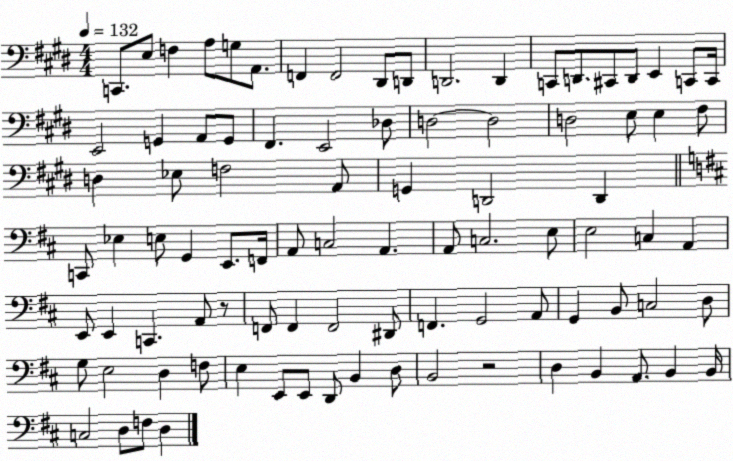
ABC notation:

X:1
T:
M:4/4
L:1/8
Q:1/4=132
K:E clef=bass
=C,,3/2 E, =F,2 A, =G, A,,3/2 | =F,,2 =F,,4 D,, =D,, | =D,,6 =D,,2 | =C,, =D,,3/2 ^C,, =D,, E,,2 =C,, =C,,/2 |
E,,4 =G,,2 A,, =G,, | F,,3 E,,4 _D, | =D,4- =D,4 | =D,4 E, E,2 F, |
=D,2 _E, =F,4 A,, | =G,,2 =D,,4 =D,,2 ||
K:D clef=bass
=C,, _E,2 =E, G,,2 =E,,3/2 =F,,/2 | A,, =C,4 A,,3 | A,, =C,6 E, | E,4 =C,2 A,,2 |
E,, E,,2 =C,,3 A,, z | =F,, =F,,2 =F,,4 ^D,, | =F,,3 G,,4 A,, | G,,2 B,, =C,4 D, |
G, E,4 D,2 =F, | E,2 E,, E,, D,, B,,2 D, | B,,4 z4 | D,2 B,,2 A,,3/2 B,,2 B,,/2 |
=C,4 D, =F, D,2 |]